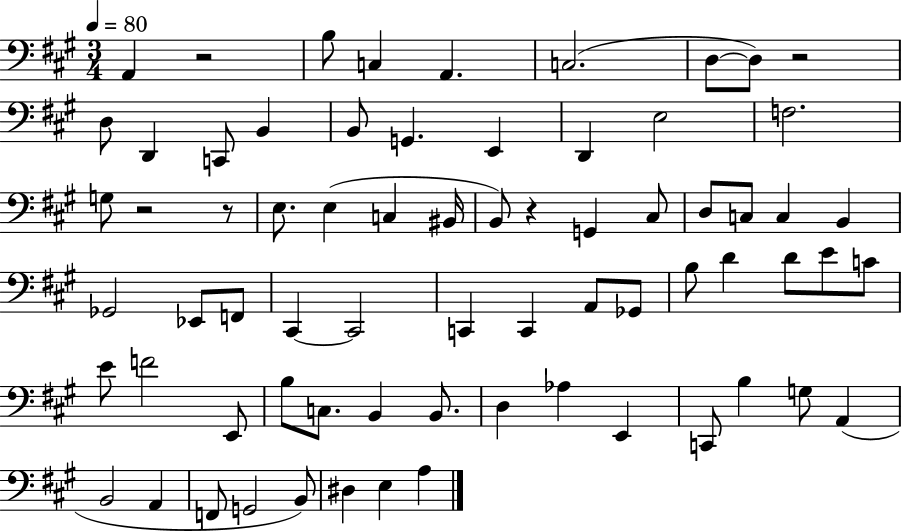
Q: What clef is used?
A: bass